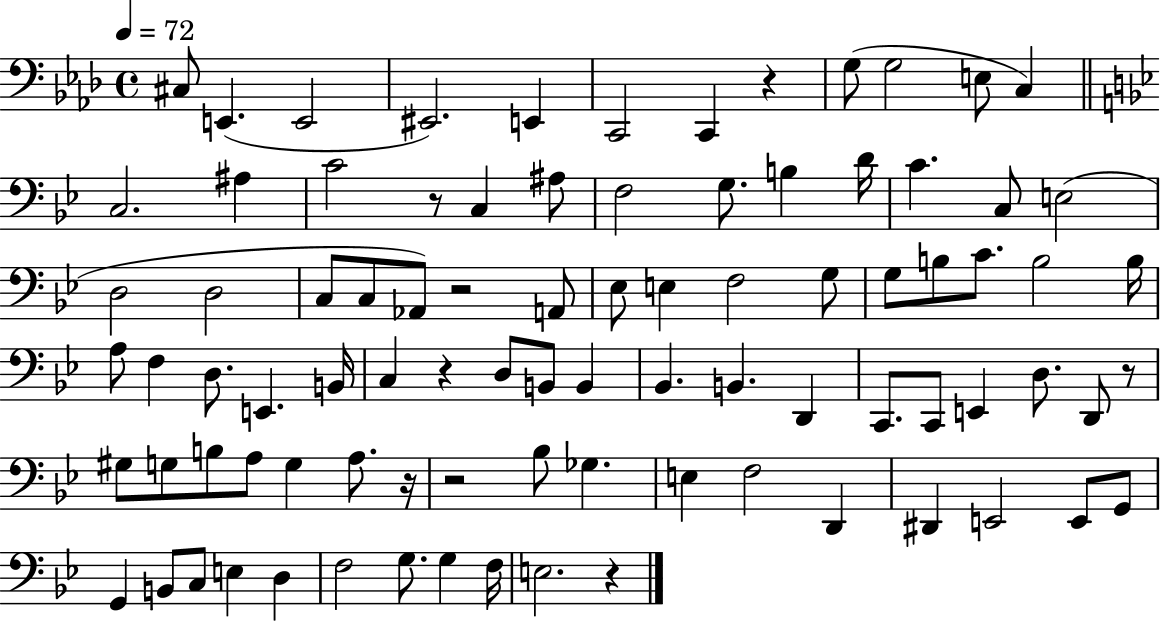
C#3/e E2/q. E2/h E#2/h. E2/q C2/h C2/q R/q G3/e G3/h E3/e C3/q C3/h. A#3/q C4/h R/e C3/q A#3/e F3/h G3/e. B3/q D4/s C4/q. C3/e E3/h D3/h D3/h C3/e C3/e Ab2/e R/h A2/e Eb3/e E3/q F3/h G3/e G3/e B3/e C4/e. B3/h B3/s A3/e F3/q D3/e. E2/q. B2/s C3/q R/q D3/e B2/e B2/q Bb2/q. B2/q. D2/q C2/e. C2/e E2/q D3/e. D2/e R/e G#3/e G3/e B3/e A3/e G3/q A3/e. R/s R/h Bb3/e Gb3/q. E3/q F3/h D2/q D#2/q E2/h E2/e G2/e G2/q B2/e C3/e E3/q D3/q F3/h G3/e. G3/q F3/s E3/h. R/q